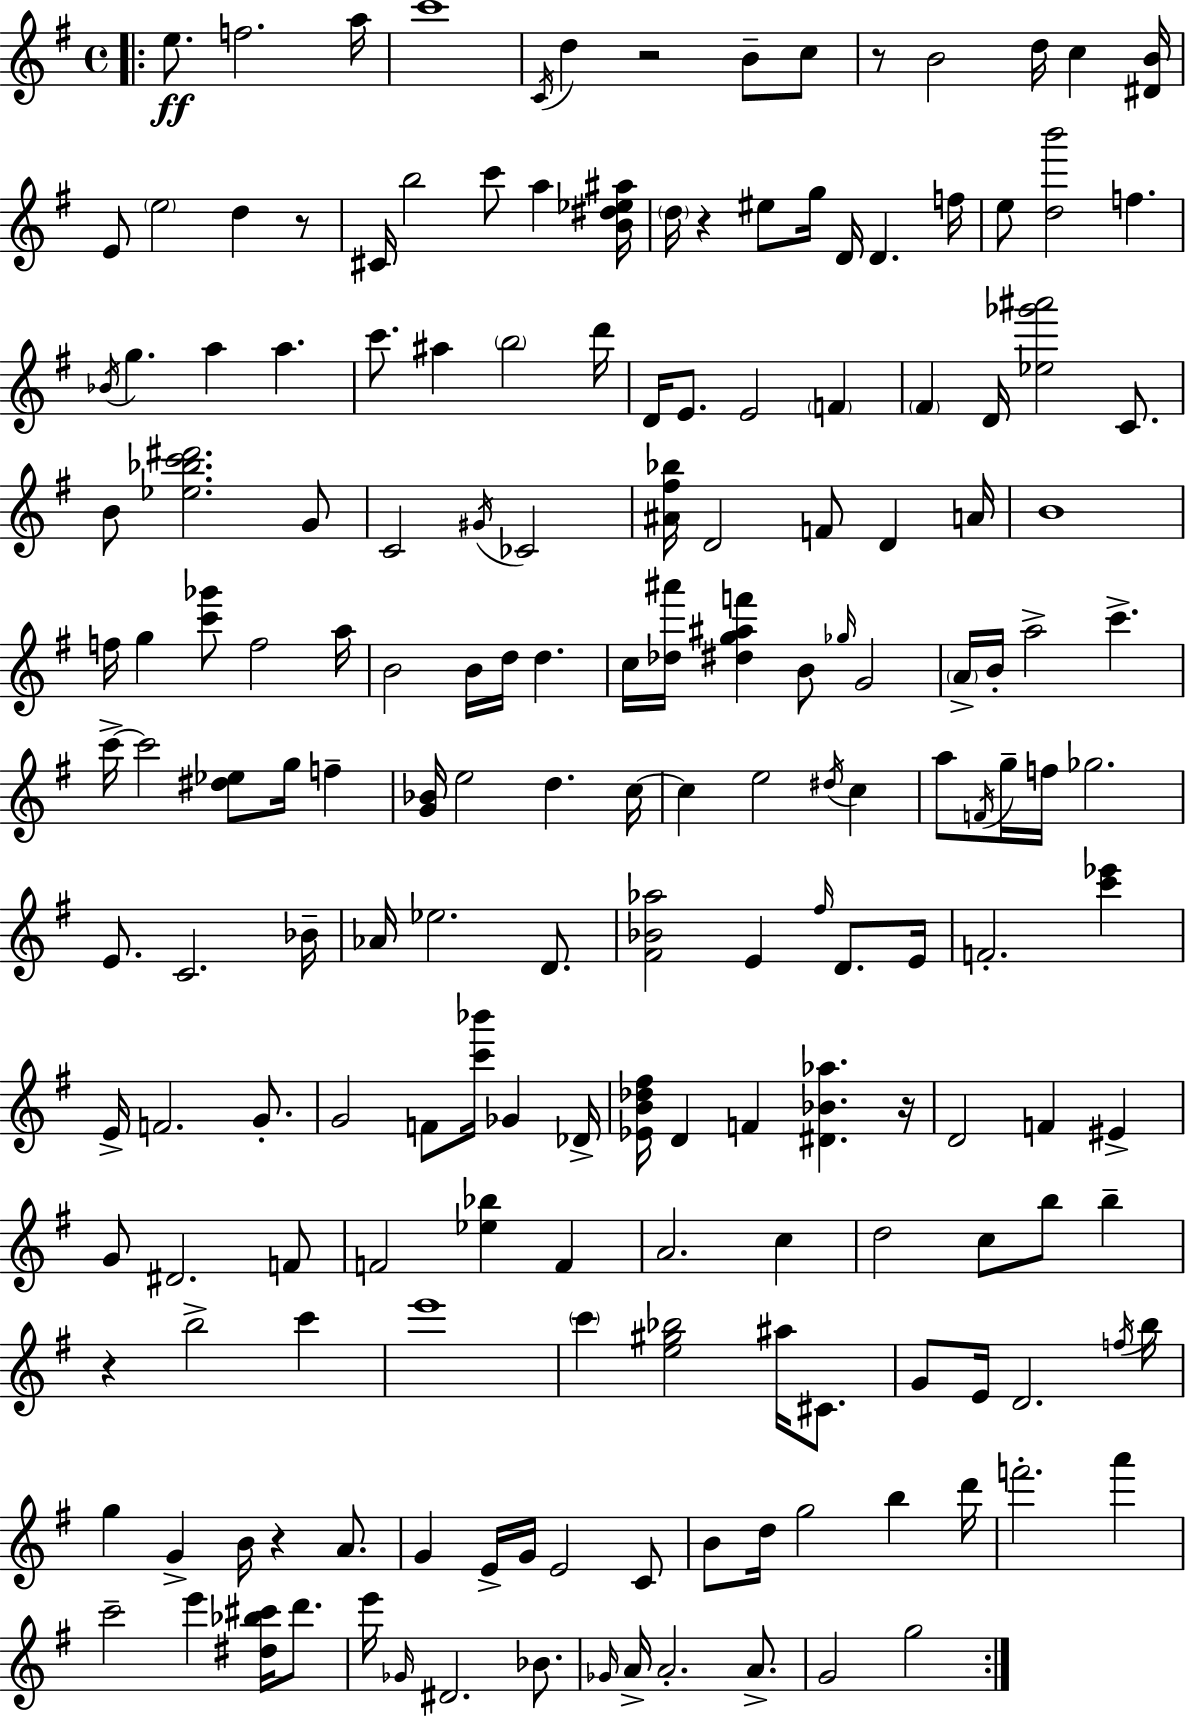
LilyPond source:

{
  \clef treble
  \time 4/4
  \defaultTimeSignature
  \key g \major
  \repeat volta 2 { \bar ".|:" e''8.\ff f''2. a''16 | c'''1 | \acciaccatura { c'16 } d''4 r2 b'8-- c''8 | r8 b'2 d''16 c''4 <dis' b'>16 | \break e'8 \parenthesize e''2 d''4 r8 | cis'16 b''2 c'''8 a''4 <b' dis'' ees'' ais''>16 | \parenthesize d''16 r4 eis''8 g''16 d'16 d'4. f''16 | e''8 <d'' b'''>2 f''4. | \break \acciaccatura { bes'16 } g''4. a''4 a''4. | c'''8. ais''4 \parenthesize b''2 d'''16 | d'16 e'8. e'2 \parenthesize f'4 | \parenthesize fis'4 d'16 <ees'' ges''' ais'''>2 c'8. | \break b'8 <ees'' bes'' c''' dis'''>2. g'8 | c'2 \acciaccatura { gis'16 } ces'2 | <ais' fis'' bes''>16 d'2 f'8 d'4 a'16 | b'1 | \break f''16 g''4 <c''' ges'''>8 f''2 a''16 | b'2 b'16 d''16 d''4. | c''16 <des'' ais'''>16 <dis'' g'' ais'' f'''>4 b'8 \grace { ges''16 } g'2 | \parenthesize a'16-> b'16-. a''2-> c'''4.-> | \break c'''16->~ c'''2 <dis'' ees''>8 g''16 f''4-- | <g' bes'>16 e''2 d''4. c''16~ | c''4 e''2 \acciaccatura { dis''16 } c''4 | a''8 \acciaccatura { f'16 } g''16-- f''16 ges''2. | \break e'8. c'2. bes'16-- | aes'16 ees''2. d'8. | <fis' bes' aes''>2 e'4 \grace { fis''16 } d'8. e'16 | f'2.-. <c''' ees'''>4 | \break e'16-> f'2. g'8.-. | g'2 f'8 <c''' bes'''>16 ges'4 des'16-> | <ees' b' des'' fis''>16 d'4 f'4 <dis' bes' aes''>4. r16 | d'2 f'4 eis'4-> | \break g'8 dis'2. f'8 | f'2 <ees'' bes''>4 f'4 | a'2. c''4 | d''2 c''8 b''8 b''4-- | \break r4 b''2-> c'''4 | e'''1 | \parenthesize c'''4 <e'' gis'' bes''>2 ais''16 cis'8. | g'8 e'16 d'2. \acciaccatura { f''16 } b''16 | \break g''4 g'4-> b'16 r4 a'8. | g'4 e'16-> g'16 e'2 c'8 | b'8 d''16 g''2 b''4 d'''16 | f'''2.-. a'''4 | \break c'''2-- e'''4 <dis'' bes'' cis'''>16 d'''8. | e'''16 \grace { ges'16 } dis'2. bes'8. | \grace { ges'16 } a'16-> a'2.-. a'8.-> | g'2 g''2 | \break }
}